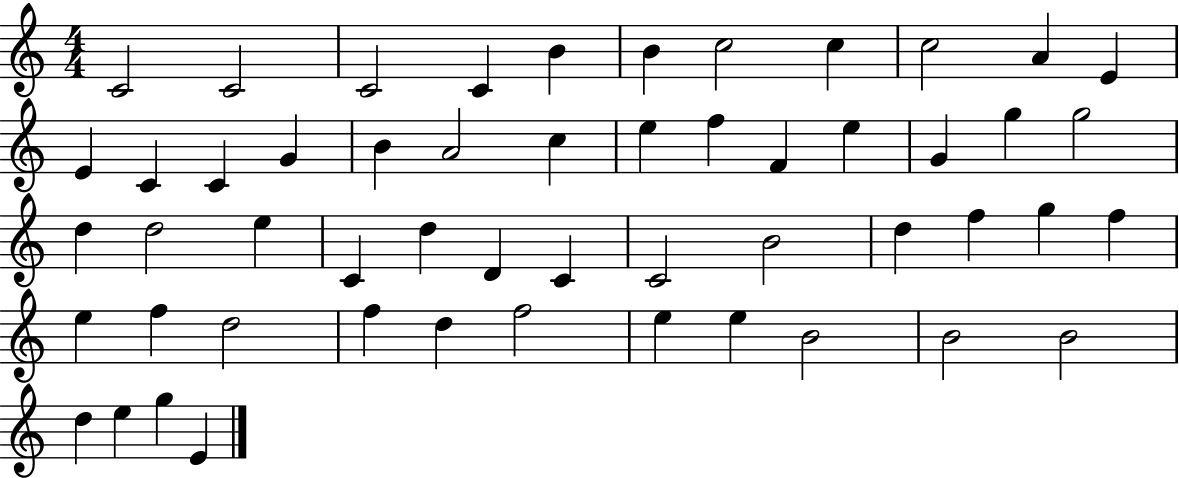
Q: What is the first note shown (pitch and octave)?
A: C4